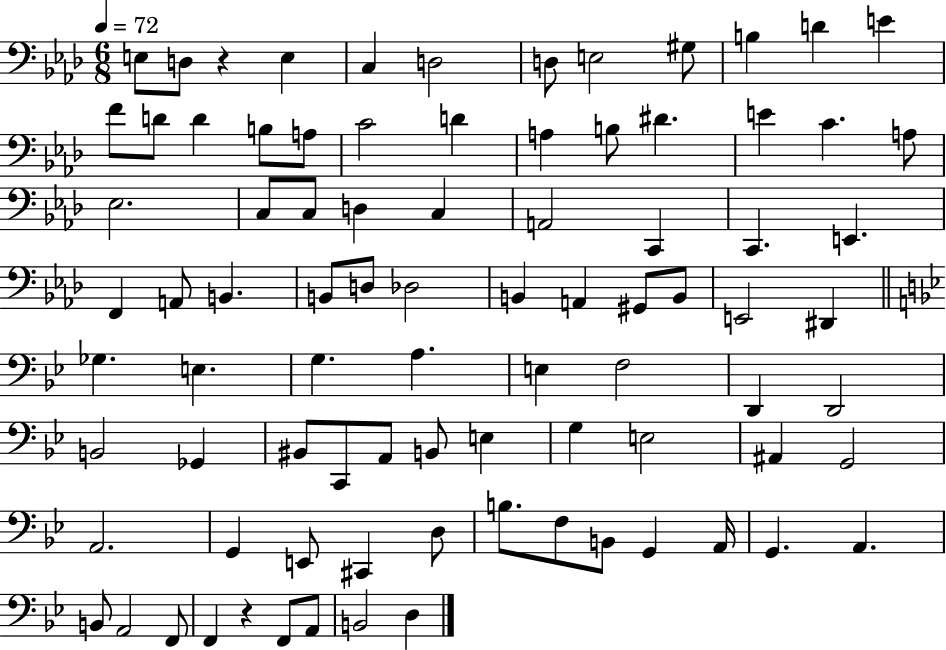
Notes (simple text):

E3/e D3/e R/q E3/q C3/q D3/h D3/e E3/h G#3/e B3/q D4/q E4/q F4/e D4/e D4/q B3/e A3/e C4/h D4/q A3/q B3/e D#4/q. E4/q C4/q. A3/e Eb3/h. C3/e C3/e D3/q C3/q A2/h C2/q C2/q. E2/q. F2/q A2/e B2/q. B2/e D3/e Db3/h B2/q A2/q G#2/e B2/e E2/h D#2/q Gb3/q. E3/q. G3/q. A3/q. E3/q F3/h D2/q D2/h B2/h Gb2/q B#2/e C2/e A2/e B2/e E3/q G3/q E3/h A#2/q G2/h A2/h. G2/q E2/e C#2/q D3/e B3/e. F3/e B2/e G2/q A2/s G2/q. A2/q. B2/e A2/h F2/e F2/q R/q F2/e A2/e B2/h D3/q